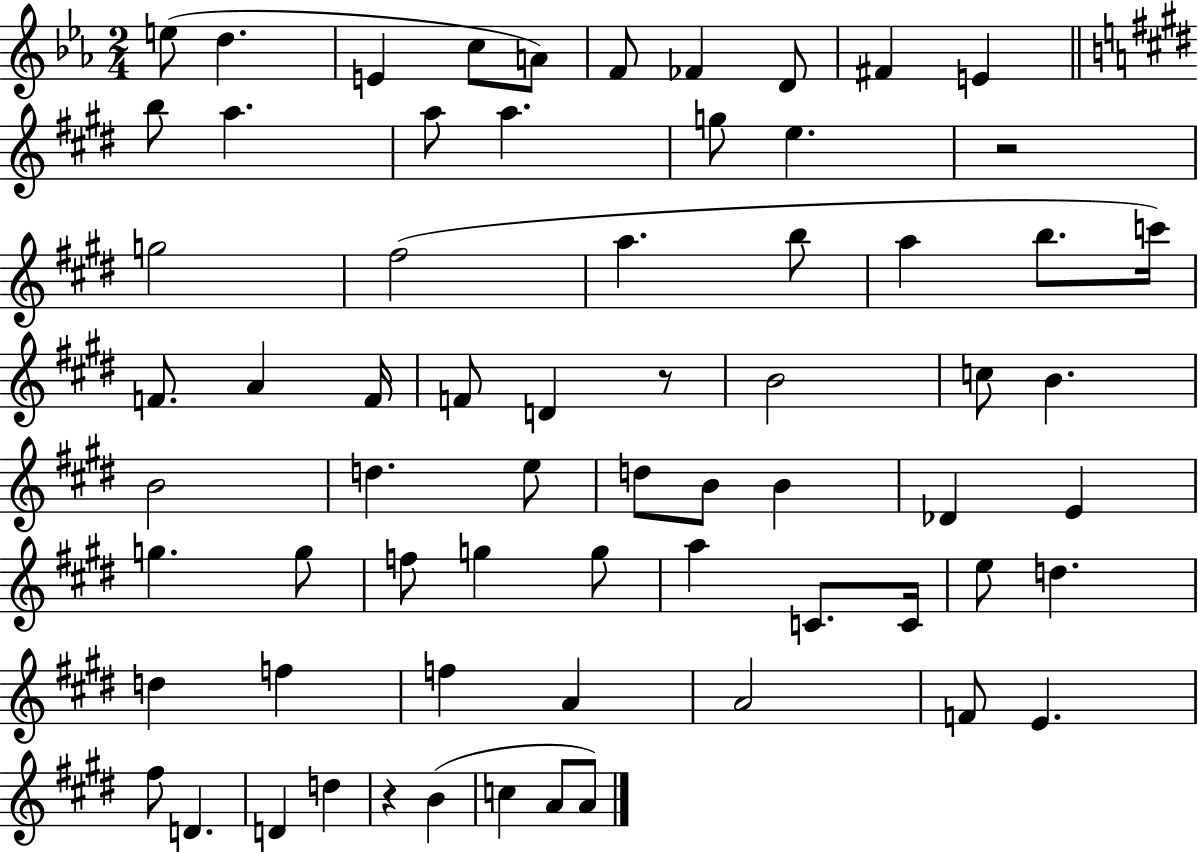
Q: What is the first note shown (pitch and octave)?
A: E5